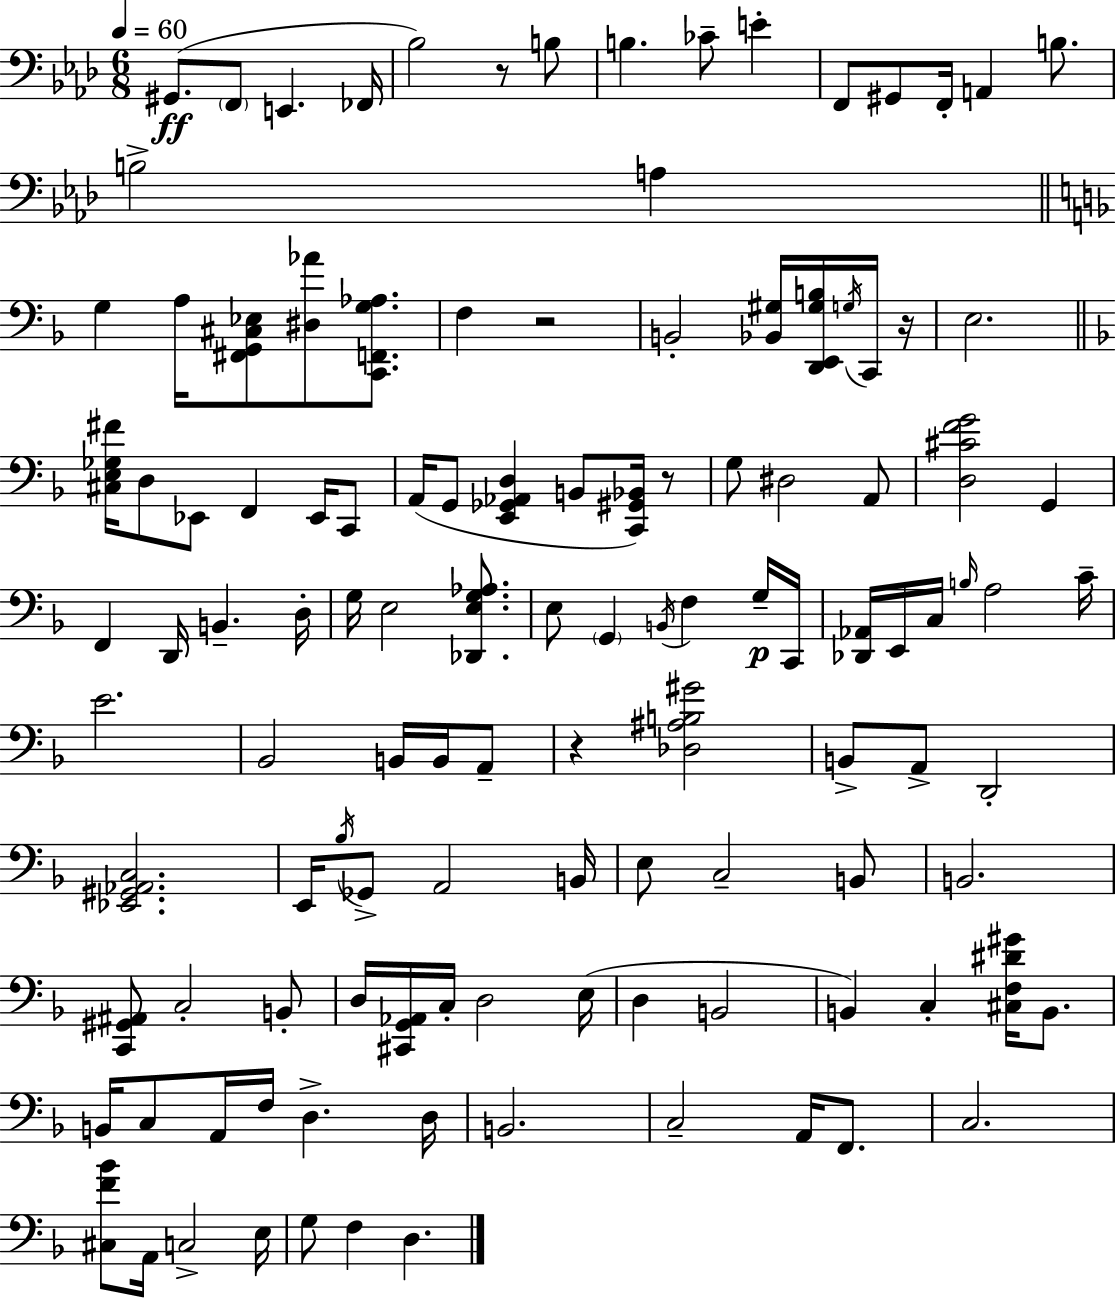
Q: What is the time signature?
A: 6/8